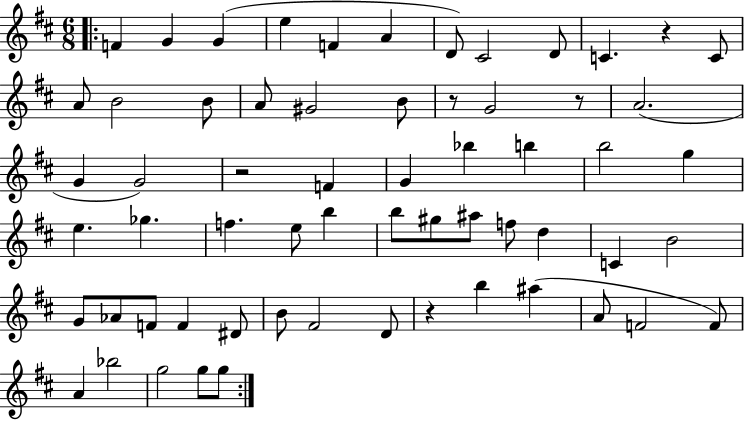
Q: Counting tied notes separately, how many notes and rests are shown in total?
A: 62